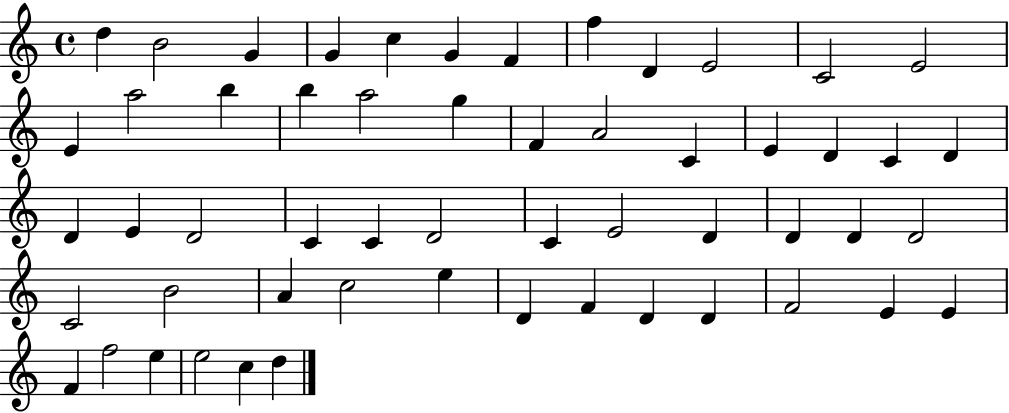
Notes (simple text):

D5/q B4/h G4/q G4/q C5/q G4/q F4/q F5/q D4/q E4/h C4/h E4/h E4/q A5/h B5/q B5/q A5/h G5/q F4/q A4/h C4/q E4/q D4/q C4/q D4/q D4/q E4/q D4/h C4/q C4/q D4/h C4/q E4/h D4/q D4/q D4/q D4/h C4/h B4/h A4/q C5/h E5/q D4/q F4/q D4/q D4/q F4/h E4/q E4/q F4/q F5/h E5/q E5/h C5/q D5/q